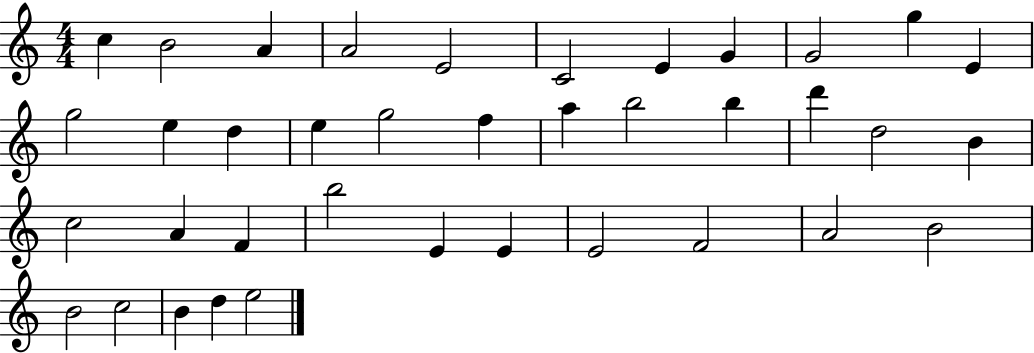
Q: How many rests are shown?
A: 0